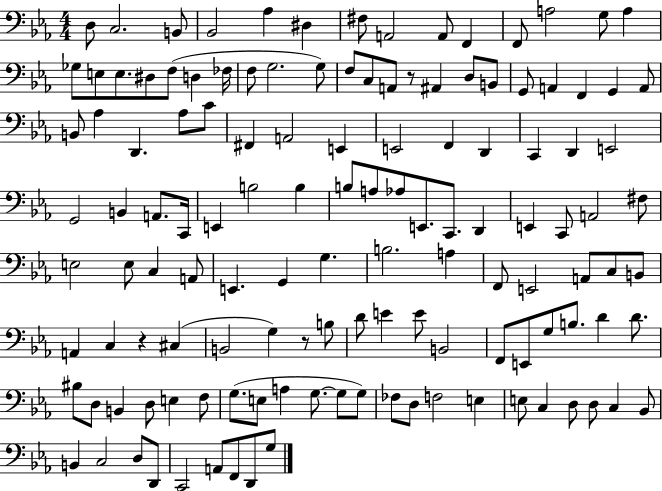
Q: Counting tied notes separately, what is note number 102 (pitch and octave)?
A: F3